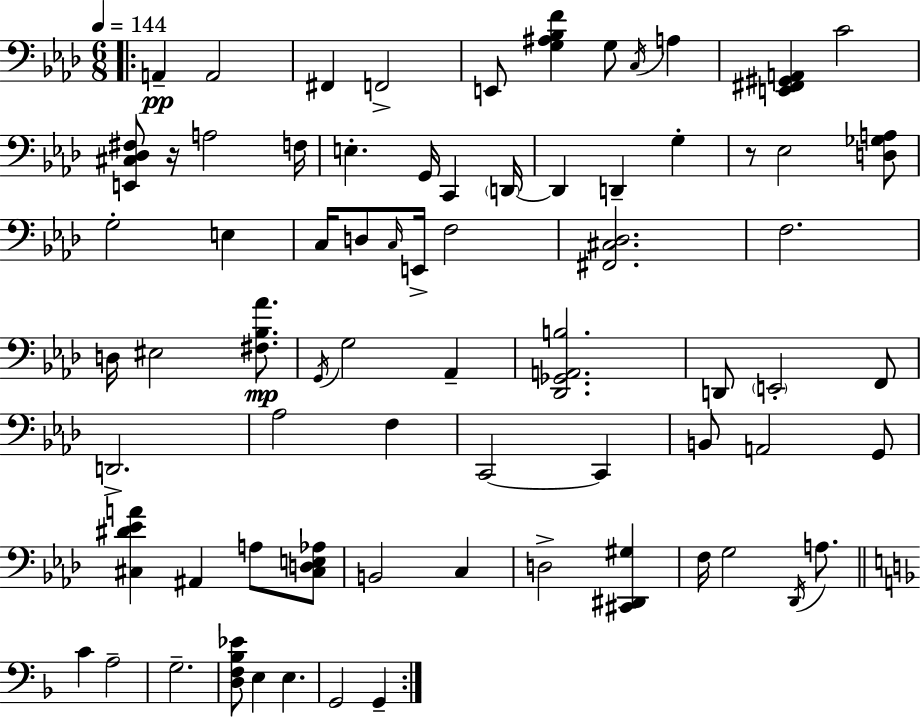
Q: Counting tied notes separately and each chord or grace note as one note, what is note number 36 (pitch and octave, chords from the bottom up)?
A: G2